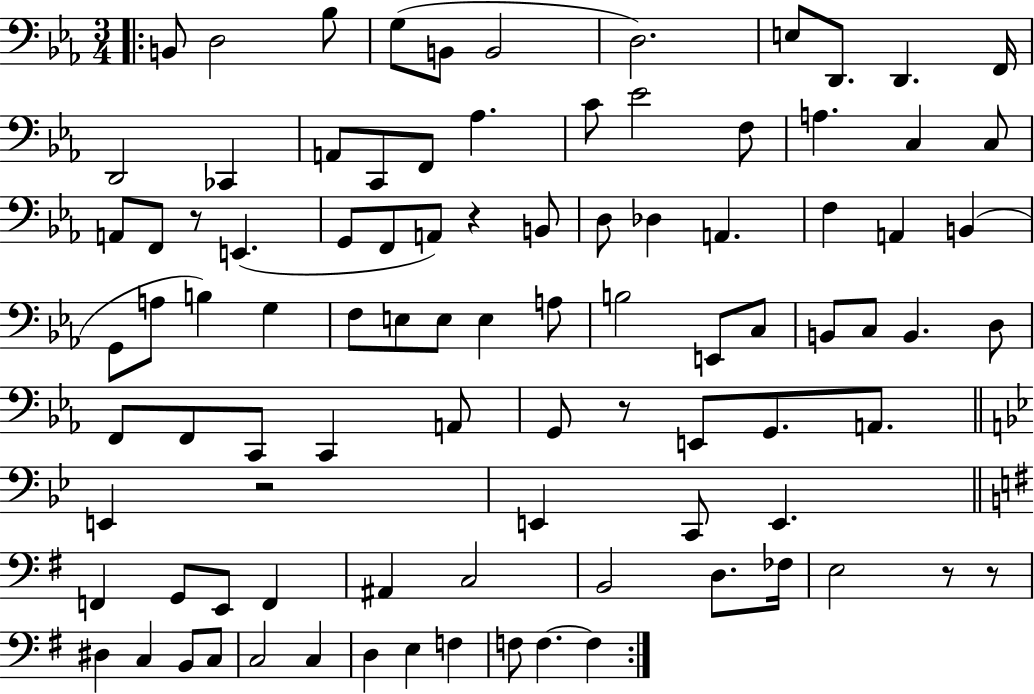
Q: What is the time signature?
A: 3/4